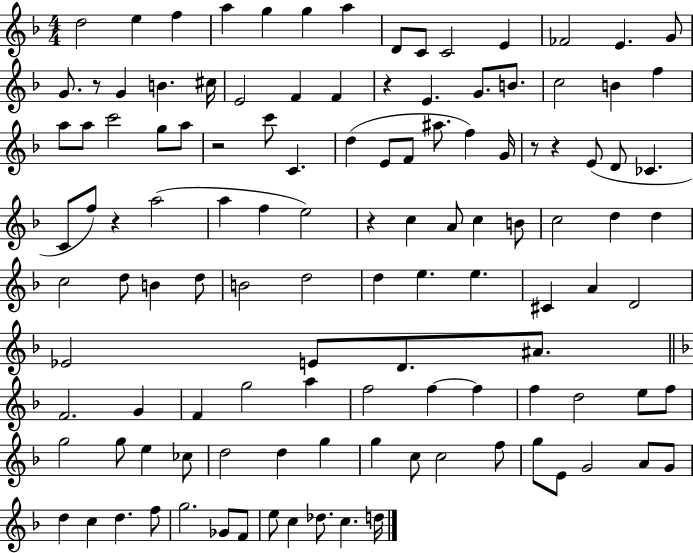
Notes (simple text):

D5/h E5/q F5/q A5/q G5/q G5/q A5/q D4/e C4/e C4/h E4/q Fb4/h E4/q. G4/e G4/e. R/e G4/q B4/q. C#5/s E4/h F4/q F4/q R/q E4/q. G4/e. B4/e. C5/h B4/q F5/q A5/e A5/e C6/h G5/e A5/e R/h C6/e C4/q. D5/q E4/e F4/e A#5/e. F5/q G4/s R/e R/q E4/e D4/e Cb4/q. C4/e F5/e R/q A5/h A5/q F5/q E5/h R/q C5/q A4/e C5/q B4/e C5/h D5/q D5/q C5/h D5/e B4/q D5/e B4/h D5/h D5/q E5/q. E5/q. C#4/q A4/q D4/h Eb4/h E4/e D4/e. A#4/e. F4/h. G4/q F4/q G5/h A5/q F5/h F5/q F5/q F5/q D5/h E5/e F5/e G5/h G5/e E5/q Cb5/e D5/h D5/q G5/q G5/q C5/e C5/h F5/e G5/e E4/e G4/h A4/e G4/e D5/q C5/q D5/q. F5/e G5/h. Gb4/e F4/e E5/e C5/q Db5/e. C5/q. D5/s